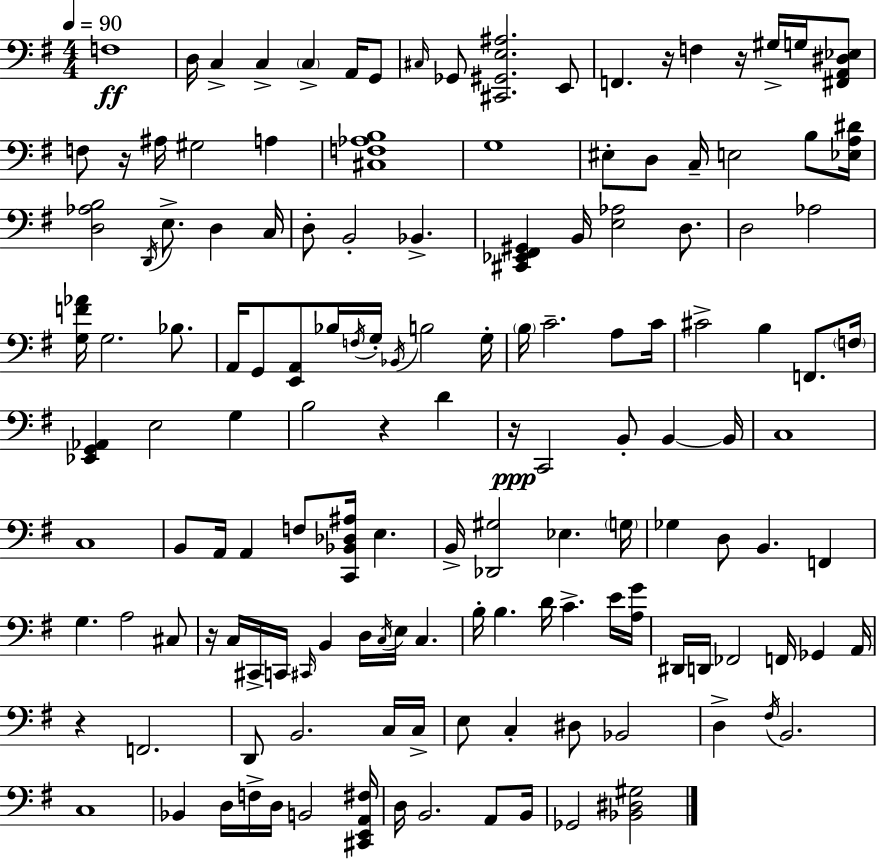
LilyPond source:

{
  \clef bass
  \numericTimeSignature
  \time 4/4
  \key e \minor
  \tempo 4 = 90
  f1\ff | d16 c4-> c4-> \parenthesize c4-> a,16 g,8 | \grace { cis16 } ges,8 <cis, gis, e ais>2. e,8 | f,4. r16 f4 r16 gis16-> g16 <fis, a, dis ees>8 | \break f8 r16 ais16 gis2 a4 | <cis f aes b>1 | g1 | eis8-. d8 c16-- e2 b8 <ees a dis'>16 | \break <d aes b>2 \acciaccatura { d,16 } e8.-> d4 c16 | d8-. b,2-. bes,4.-> | <cis, ees, fis, gis,>4 b,16 <e aes>2 d8. | d2 aes2 | \break <g f' aes'>16 g2. bes8. | a,16 g,8 <e, a,>8 bes16 \acciaccatura { f16 } g16-. \acciaccatura { bes,16 } b2 g16-. | \parenthesize b16 c'2.-- a8 c'16 | cis'2-> b4 f,8. \parenthesize f16 | \break <ees, g, aes,>4 e2 g4 | b2 r4 d'4 | r16\ppp c,2 b,8-. b,4~ b,16 | c1 | \break c1 | b,8 a,16 a,4 f8 <c, bes, des ais>16 e4. | b,16-> <des, gis>2 ees4. \parenthesize g16 | ges4 d8 b,4. f,4 | \break g4. a2 cis8 | r16 c16 cis,16-> c,16 \grace { cis,16 } b,4 d16 \acciaccatura { c16 } e16 c4. | b16-. b4. d'16 c'4.-> e'16 <a g'>16 | dis,16 d,16 fes,2 f,16 ges,4 a,16 | \break r4 f,2. | d,8 b,2. c16 c16-> | e8 c4-. dis8 bes,2 | d4-> \acciaccatura { fis16 } b,2. | \break c1 | bes,4 d16 f16-> d16 b,2 <cis, e, a, fis>16 | d16 b,2. a,8 b,16 | ges,2 <bes, dis gis>2 | \break \bar "|."
}